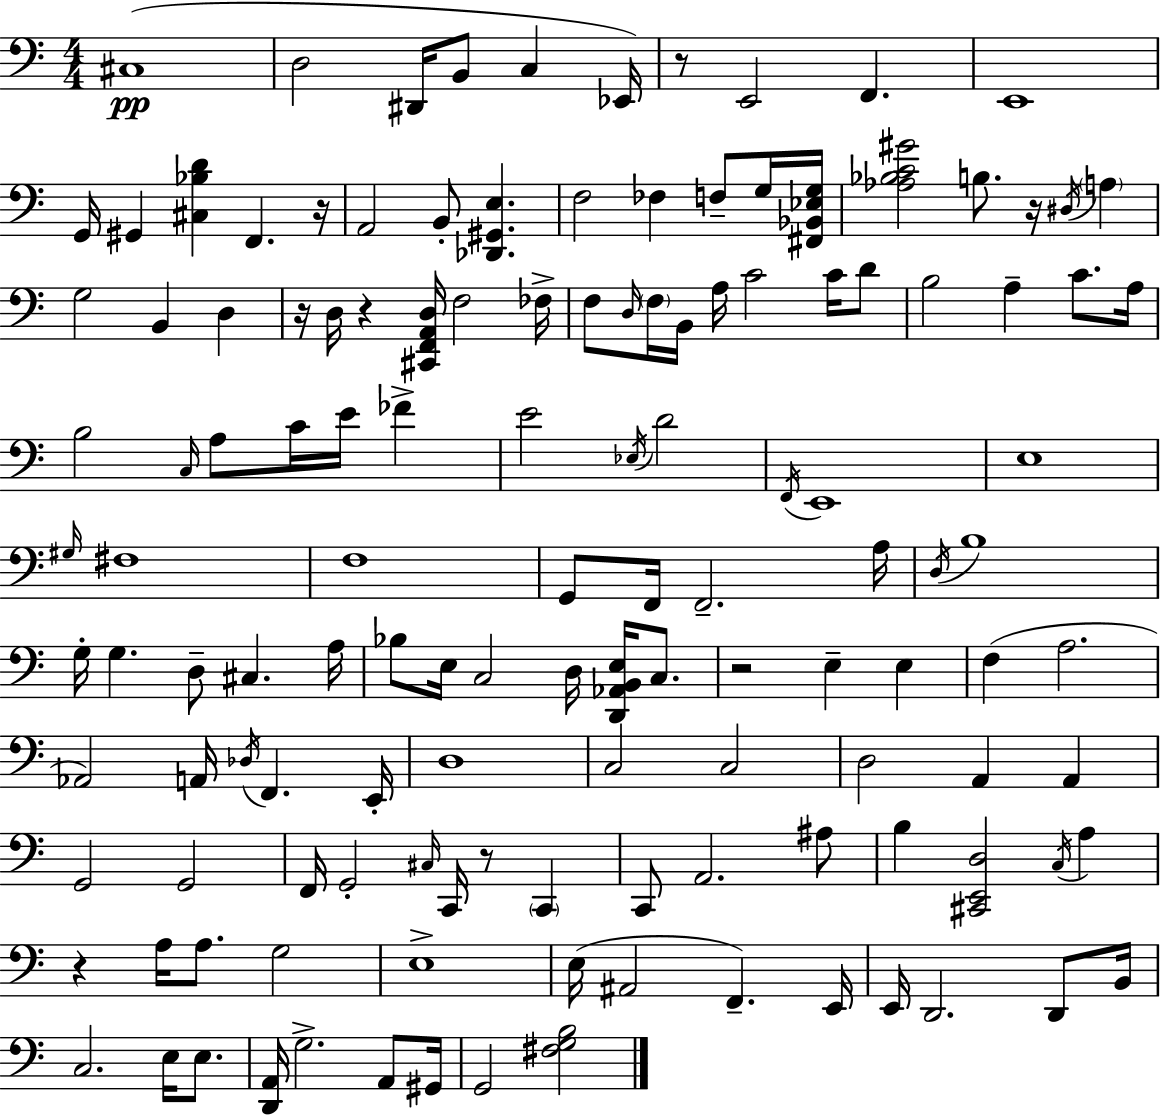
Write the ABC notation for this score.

X:1
T:
M:4/4
L:1/8
K:C clef=bass
(!pp!^C,8 | D,4 ^D,,/2 B,, C,2 _E,,/2) | z E,,4 F,,3 | E,,8 |
G,,/2 ^G,,2 [^C,_B,D]2 F,,3 z/2 | A,,4 .B,, [_D,,^G,,E,]3 | F,4 _F,2 !tenuto!=F, G,/2 [^F,,_B,,_E,G,]/2 | [_A,_B,C^G]4 =B,3/2 z/2 {/^D,/2} =A,2 |
G,4 B,,2 D,2 | z/2 D,/2 z2 [^C,,F,,A,,D,]/2 F,4 !accent!_F,/2 | F, {D,/2} F,/2 B,,/2 A,/2 C4 C/2 D | B,4 !tenuto!A,2 C3/2 A,/2 |
B,4 {C,/2} A, C/2 E/2 !accent!_F2 | E4 {/_E,/2} D4 | {/F,,/2} E,,8 | E,8 |
{^G,/2} ^F,8 | F,8 | G,, F,,/2 !tenuto!F,,6 A,/2 | {/D,/2} B,8 |
.G,/2 G,3 !tenuto!D, ^C,3 A,/2 | _B, E,/2 C,4 D,/2 [D,,_A,,=B,,E,]/2 C,3/2 | z4 !tenuto!E,2 E,2 | (F,2 A,6 |
_A,,4) =A,,/2 {/_D,/2} F,,3 .E,,/2 | D,8 | C,4 C,4 | D,4 A,,2 A,,2 |
G,,4 G,,4 | F,,/2 .G,,4 {^C,/2} =C,,/2 z =C,,2 | C,, A,,6 ^A, | B,2 [^C,,E,,D,]4 {/=C,/2} A,2 |
z2 A,/2 A,3/2 G,4 | !accent!E,8 | (E,/2 ^A,,4 !tenuto!F,,3) E,,/2 | E,,/2 D,,6 D,, B,,/2 |
C,6 E,/2 E,3/2 | [D,,A,,]/2 !accent!G,6 A,, ^G,,/2 | G,,4 [^F,G,B,]4 |]